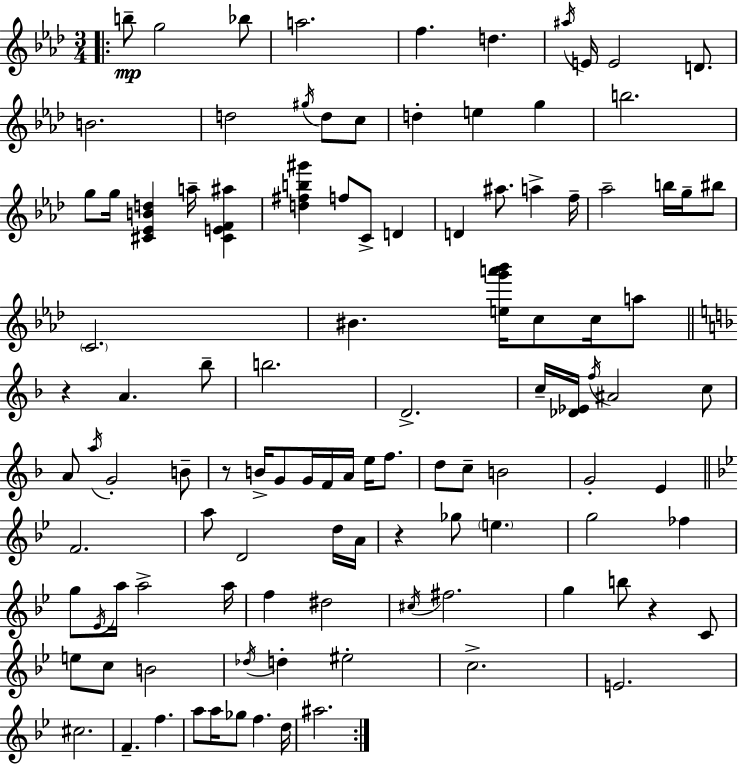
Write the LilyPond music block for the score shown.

{
  \clef treble
  \numericTimeSignature
  \time 3/4
  \key f \minor
  \repeat volta 2 { \bar ".|:" b''8--\mp g''2 bes''8 | a''2. | f''4. d''4. | \acciaccatura { ais''16 } e'16 e'2 d'8. | \break b'2. | d''2 \acciaccatura { gis''16 } d''8 c''8 | d''4-. e''4 g''4 | b''2. | \break g''8 g''16 <cis' ees' b' d''>4 a''16-- <cis' e' f' ais''>4 | <d'' fis'' b'' gis'''>4 f''8 c'8-> d'4 | d'4 ais''8. a''4-> f''16-- | aes''2-- b''16 g''16-- bis''8 | \break \parenthesize c'2. | bis'4. <e'' g''' a''' bes'''>16 c''8 c''16 a''8 | \bar "||" \break \key f \major r4 a'4. bes''8-- | b''2. | d'2.-> | c''16-- <des' ees'>16 \acciaccatura { f''16 } ais'2 c''8 | \break a'8 \acciaccatura { a''16 } g'2-. b'8-- | r8 b'16-> g'8 g'16 f'16 a'16 e''16 f''8. | d''8 c''8-- b'2 | g'2-. e'4 | \break \bar "||" \break \key bes \major f'2. | a''8 d'2 d''16 a'16 | r4 ges''8 \parenthesize e''4. | g''2 fes''4 | \break g''8 \acciaccatura { ees'16 } a''16 a''2-> a''16 | f''4 dis''2 | \acciaccatura { cis''16 } fis''2. | g''4 b''8 r4 c'8 | \break e''8 c''8 b'2 | \acciaccatura { des''16 } d''4-. eis''2-. | c''2.-> | e'2. | \break cis''2. | f'4.-- f''4. | a''8 a''16 ges''8 f''4. d''16 | ais''2. | \break }
}